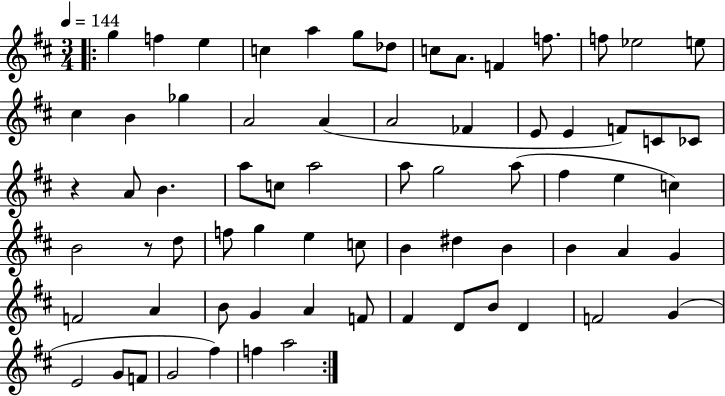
{
  \clef treble
  \numericTimeSignature
  \time 3/4
  \key d \major
  \tempo 4 = 144
  \repeat volta 2 { \bar ".|:" g''4 f''4 e''4 | c''4 a''4 g''8 des''8 | c''8 a'8. f'4 f''8. | f''8 ees''2 e''8 | \break cis''4 b'4 ges''4 | a'2 a'4( | a'2 fes'4 | e'8 e'4 f'8) c'8 ces'8 | \break r4 a'8 b'4. | a''8 c''8 a''2 | a''8 g''2 a''8( | fis''4 e''4 c''4) | \break b'2 r8 d''8 | f''8 g''4 e''4 c''8 | b'4 dis''4 b'4 | b'4 a'4 g'4 | \break f'2 a'4 | b'8 g'4 a'4 f'8 | fis'4 d'8 b'8 d'4 | f'2 g'4( | \break e'2 g'8 f'8 | g'2 fis''4) | f''4 a''2 | }
}